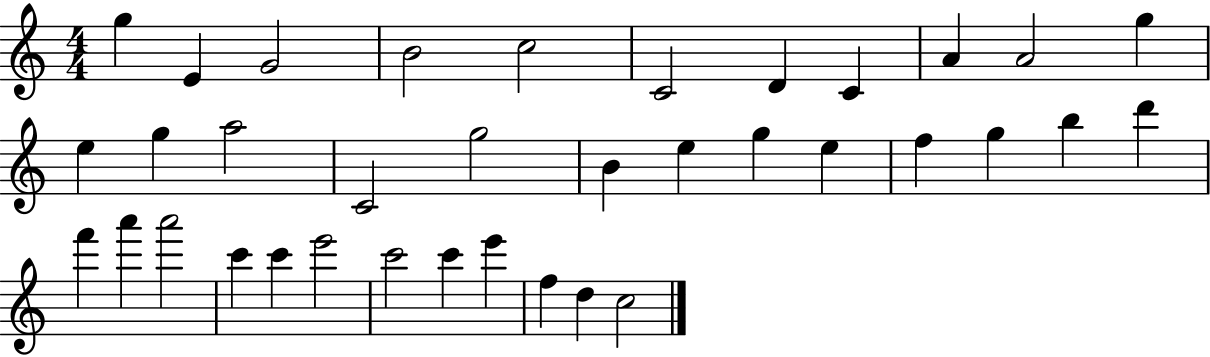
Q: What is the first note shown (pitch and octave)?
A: G5